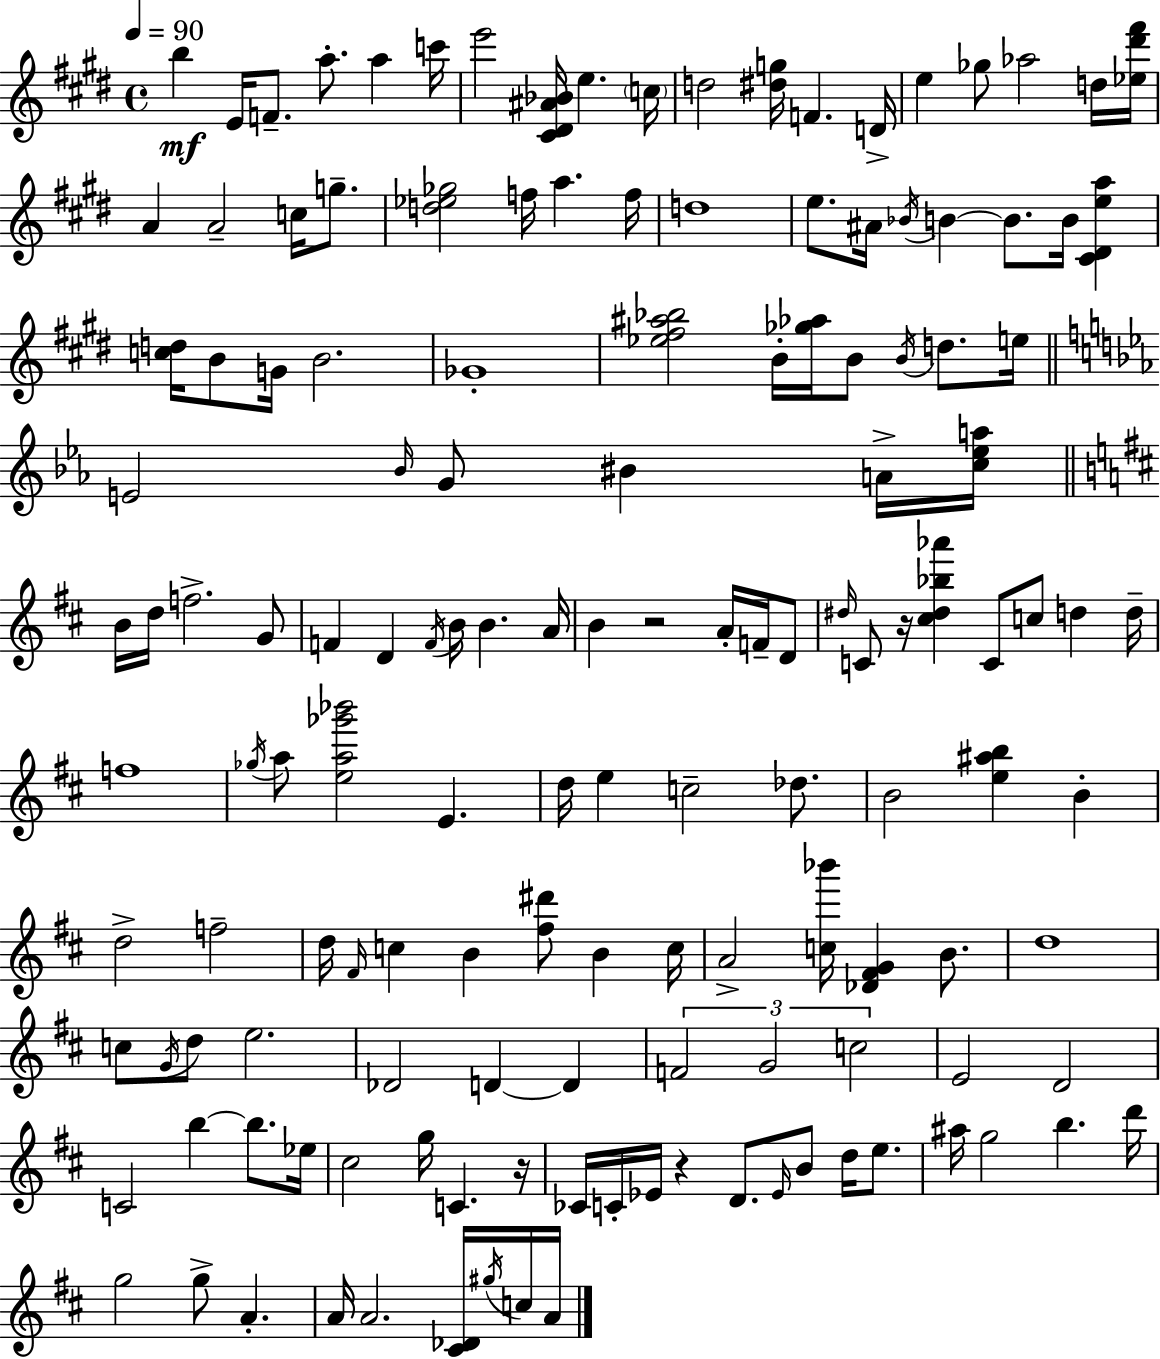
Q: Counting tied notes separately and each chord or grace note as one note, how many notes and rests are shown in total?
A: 144